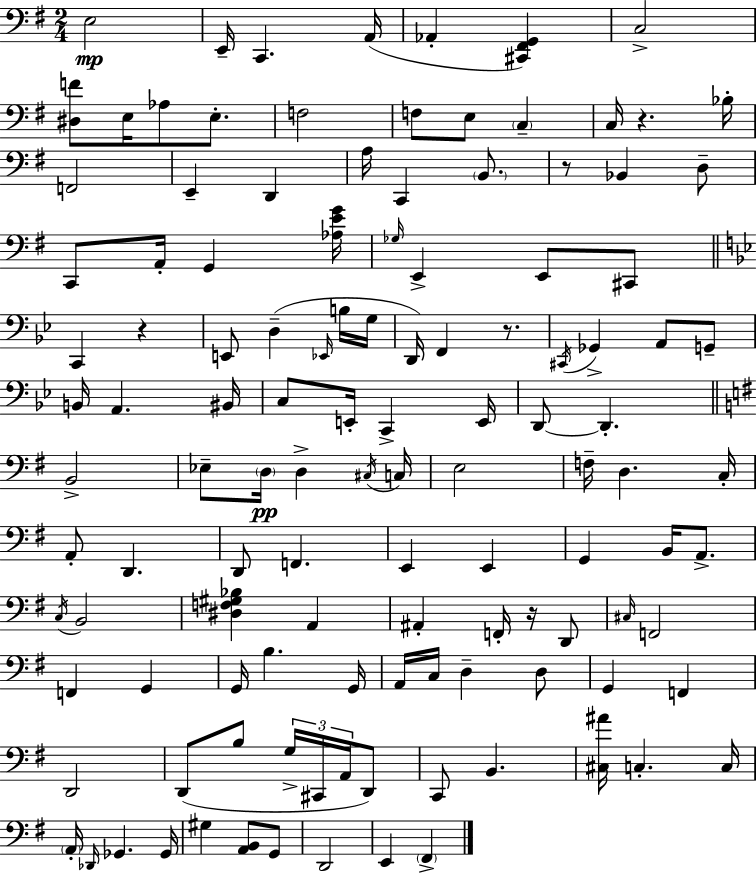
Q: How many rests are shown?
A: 5